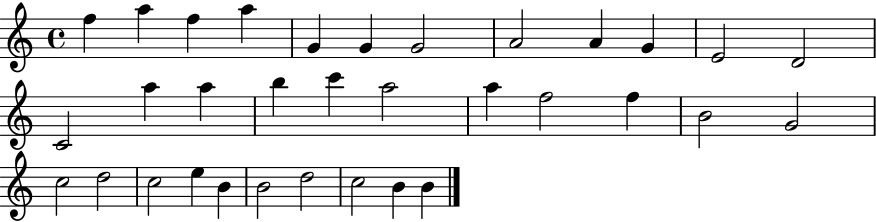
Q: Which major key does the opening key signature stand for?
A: C major